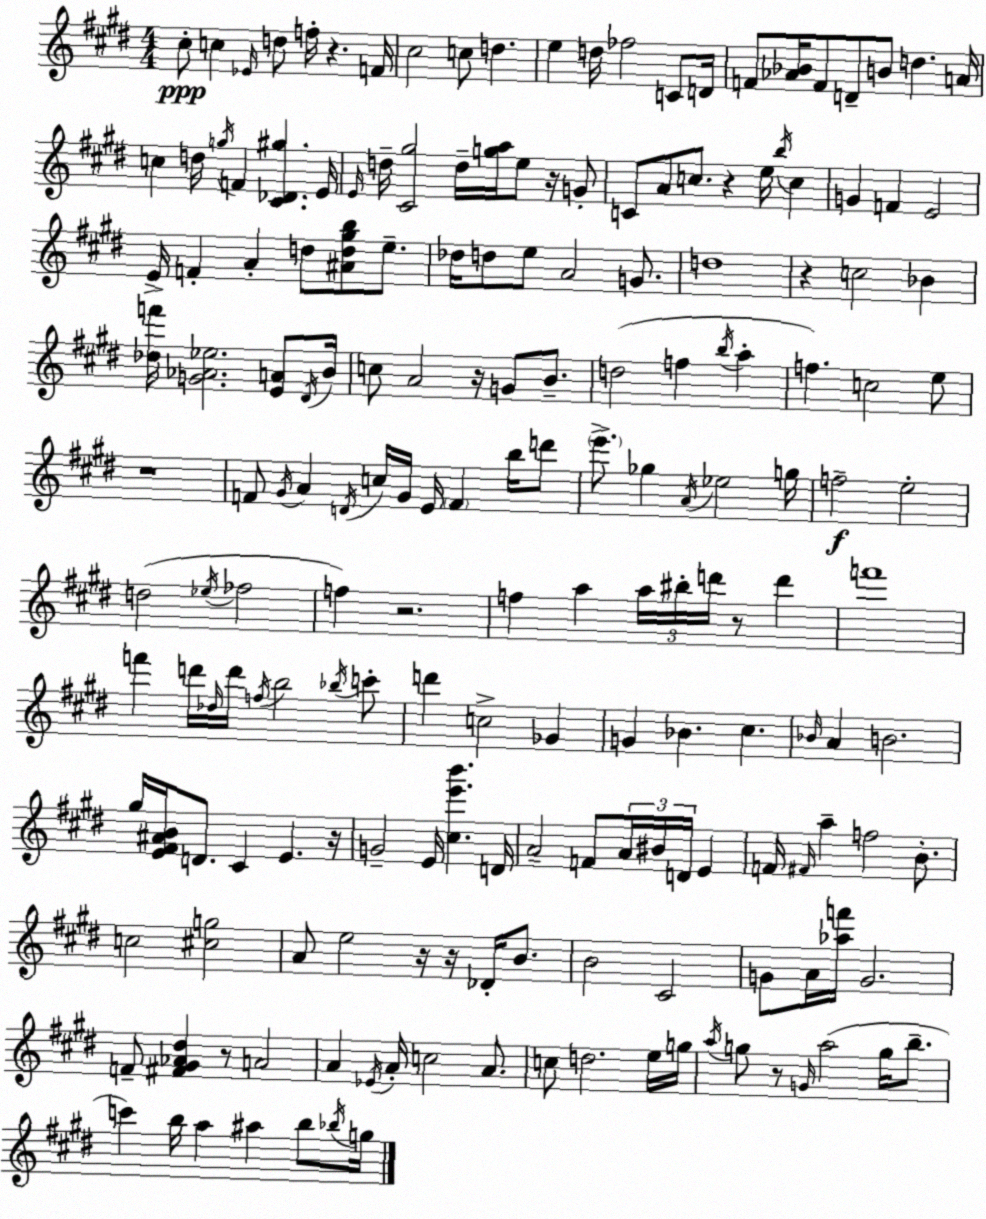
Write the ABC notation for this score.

X:1
T:
M:4/4
L:1/8
K:E
!ppp!.c =c2 {_E/2} =d .=f/2 z3 =F/2 | c4 =c =d3 | e2 =d/2 _f4 =C =D/2 | =F [_A_B]/2 =F !tenuto!=D =B =d3 =A/2 |
=c2 =d/2 {/=g/2} =F2 [^C_D^g]3 E/2 | {E/2} !tenuto!=d/2 [Cg]4 !tenuto!=d/2 [=ga]/2 e z/2 .=G | =C A =c3/2 z2 e/2 {/b/2} =c2 | =G2 =F2 E4 |
!accent!E/2 .=F2 .A2 =d [^A=dgb] !tenuto!e3/2 | _d/2 =d e A4 =G3/2 | =d8 | z2 =c4 _B2 |
[_d=f']/2 [=G_A_e]6 [=E=A] {/^D/2} B/2 | =c A4 z/2 =G !tenuto!B3/2 | (=d4 =f2 {/b/2} .a2 | =f3) =c4 e |
z8 | =F {/G/2} A2 {/=D/2} =c/2 G/2 E/2 =F2 b/2 =d' | !accent!e'3/2 _g2 {/A/2} _e4 =g/2 | !f!!tenuto!=f4 .e4 |
(=d4 {/_e/2} _f4 | =f2) z6 | =f2 a2 (3a/2 .^b/2 =d'/2 z =d'2 | =f'8 |
=f'2 =d'/2 {_d/2} =d'/2 {/=f/2} b4 {/_b/2} .=c' | =d'2 !accent!=c4 _G2 | =G2 _B3 c3 | {_B/2} A2 =B6 |
g/2 [EF^AB]/2 =D3/2 C2 E3 z/2 | !tenuto!=G4 E/2 [ce'b']3 =D/2 | !tenuto!A4 =F (3A/2 ^B/2 =D/2 E2 | =F/2 {^F/2} !tenuto!a2 =f4 .B3/2 |
=c4 [^c=g]4 | A e4 z/2 z/2 ._D/2 B3/2 | B4 C4 | =G A/2 [_a=f']/2 =G6 |
!tenuto!=F [^FG_Ad]2 z =A4 | A2 {/_E/2} .A/2 =c4 A3/2 | =c =d6 e/2 =g/2 | {/a/2} =g z {=G/2} (a4 =g/2 !tenuto!b3/2 |
=c'2) b/2 a2 ^a2 b {/_b/2} =g/2 |]